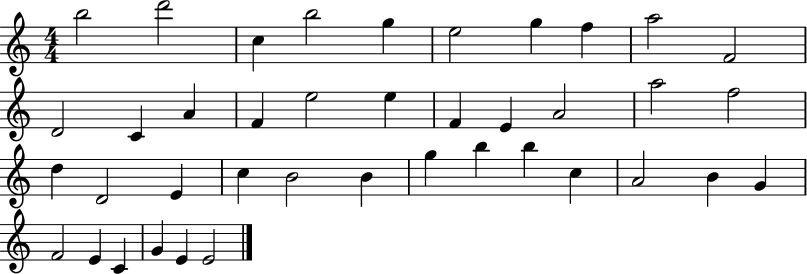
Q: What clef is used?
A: treble